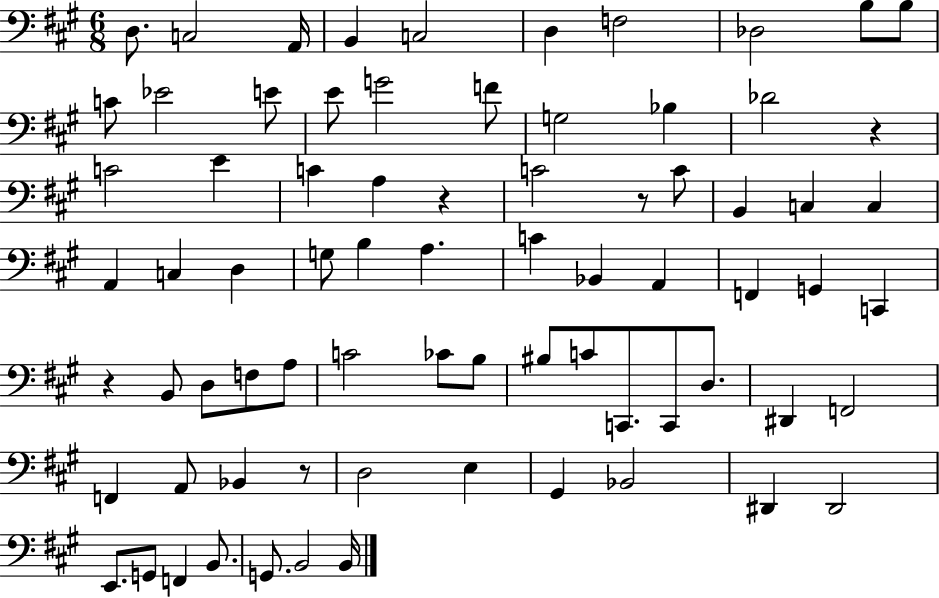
D3/e. C3/h A2/s B2/q C3/h D3/q F3/h Db3/h B3/e B3/e C4/e Eb4/h E4/e E4/e G4/h F4/e G3/h Bb3/q Db4/h R/q C4/h E4/q C4/q A3/q R/q C4/h R/e C4/e B2/q C3/q C3/q A2/q C3/q D3/q G3/e B3/q A3/q. C4/q Bb2/q A2/q F2/q G2/q C2/q R/q B2/e D3/e F3/e A3/e C4/h Cb4/e B3/e B#3/e C4/e C2/e. C2/e D3/e. D#2/q F2/h F2/q A2/e Bb2/q R/e D3/h E3/q G#2/q Bb2/h D#2/q D#2/h E2/e. G2/e F2/q B2/e. G2/e. B2/h B2/s